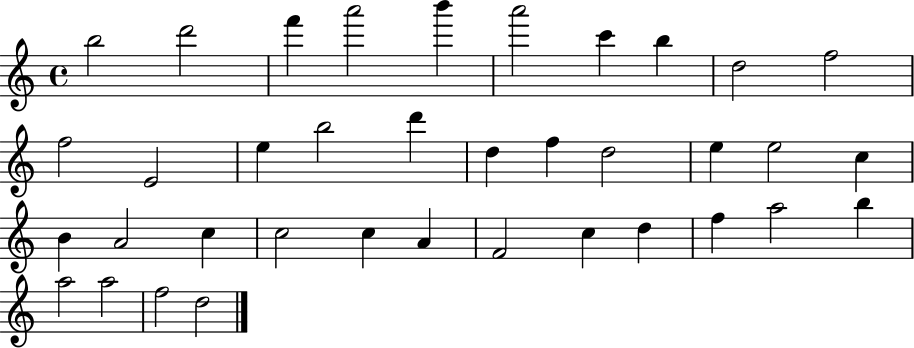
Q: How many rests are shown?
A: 0